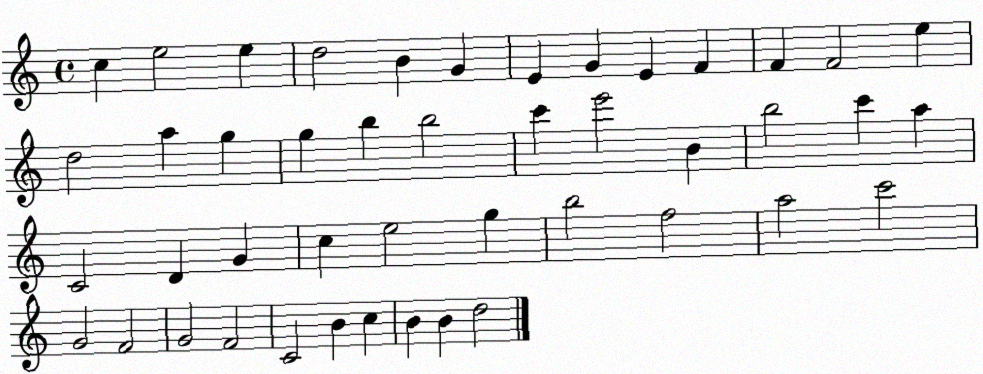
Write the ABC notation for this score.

X:1
T:
M:C
L:1/8
K:C
c2 e4 e2 | d4 B2 G2 | E2 G2 E2 F2 | F2 F4 e2 |
d4 a2 g2 | g2 b2 b4 | c'2 e'4 B2 | b4 c'2 a2 |
C4 D2 G2 | c2 e4 g2 | b4 f4 | a4 c'4 |
G4 F4 | G4 F4 | C4 B2 c2 | B2 B2 d4 |]